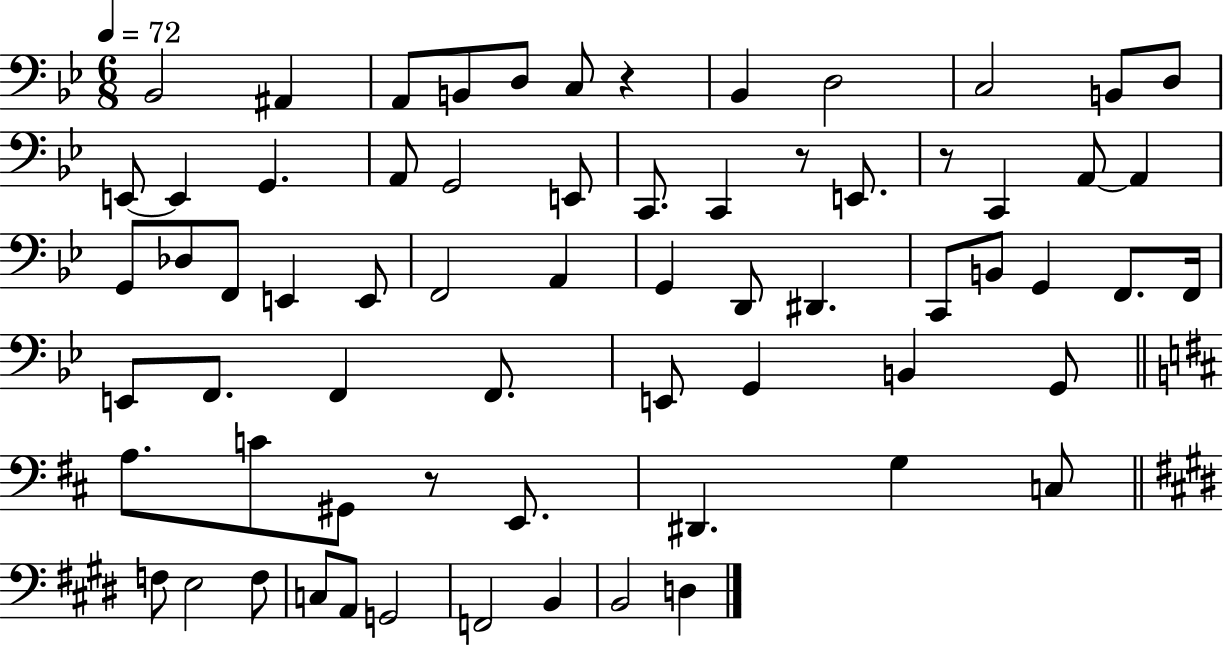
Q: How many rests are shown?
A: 4